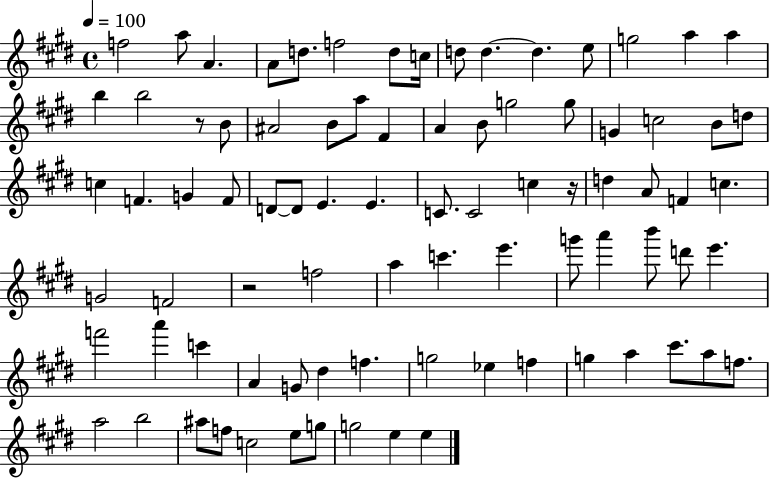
F5/h A5/e A4/q. A4/e D5/e. F5/h D5/e C5/s D5/e D5/q. D5/q. E5/e G5/h A5/q A5/q B5/q B5/h R/e B4/e A#4/h B4/e A5/e F#4/q A4/q B4/e G5/h G5/e G4/q C5/h B4/e D5/e C5/q F4/q. G4/q F4/e D4/e D4/e E4/q. E4/q. C4/e. C4/h C5/q R/s D5/q A4/e F4/q C5/q. G4/h F4/h R/h F5/h A5/q C6/q. E6/q. G6/e A6/q B6/e D6/e E6/q. F6/h A6/q C6/q A4/q G4/e D#5/q F5/q. G5/h Eb5/q F5/q G5/q A5/q C#6/e. A5/e F5/e. A5/h B5/h A#5/e F5/e C5/h E5/e G5/e G5/h E5/q E5/q